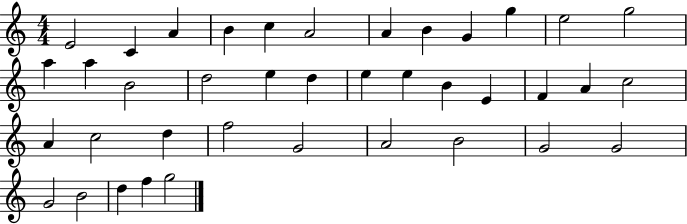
{
  \clef treble
  \numericTimeSignature
  \time 4/4
  \key c \major
  e'2 c'4 a'4 | b'4 c''4 a'2 | a'4 b'4 g'4 g''4 | e''2 g''2 | \break a''4 a''4 b'2 | d''2 e''4 d''4 | e''4 e''4 b'4 e'4 | f'4 a'4 c''2 | \break a'4 c''2 d''4 | f''2 g'2 | a'2 b'2 | g'2 g'2 | \break g'2 b'2 | d''4 f''4 g''2 | \bar "|."
}